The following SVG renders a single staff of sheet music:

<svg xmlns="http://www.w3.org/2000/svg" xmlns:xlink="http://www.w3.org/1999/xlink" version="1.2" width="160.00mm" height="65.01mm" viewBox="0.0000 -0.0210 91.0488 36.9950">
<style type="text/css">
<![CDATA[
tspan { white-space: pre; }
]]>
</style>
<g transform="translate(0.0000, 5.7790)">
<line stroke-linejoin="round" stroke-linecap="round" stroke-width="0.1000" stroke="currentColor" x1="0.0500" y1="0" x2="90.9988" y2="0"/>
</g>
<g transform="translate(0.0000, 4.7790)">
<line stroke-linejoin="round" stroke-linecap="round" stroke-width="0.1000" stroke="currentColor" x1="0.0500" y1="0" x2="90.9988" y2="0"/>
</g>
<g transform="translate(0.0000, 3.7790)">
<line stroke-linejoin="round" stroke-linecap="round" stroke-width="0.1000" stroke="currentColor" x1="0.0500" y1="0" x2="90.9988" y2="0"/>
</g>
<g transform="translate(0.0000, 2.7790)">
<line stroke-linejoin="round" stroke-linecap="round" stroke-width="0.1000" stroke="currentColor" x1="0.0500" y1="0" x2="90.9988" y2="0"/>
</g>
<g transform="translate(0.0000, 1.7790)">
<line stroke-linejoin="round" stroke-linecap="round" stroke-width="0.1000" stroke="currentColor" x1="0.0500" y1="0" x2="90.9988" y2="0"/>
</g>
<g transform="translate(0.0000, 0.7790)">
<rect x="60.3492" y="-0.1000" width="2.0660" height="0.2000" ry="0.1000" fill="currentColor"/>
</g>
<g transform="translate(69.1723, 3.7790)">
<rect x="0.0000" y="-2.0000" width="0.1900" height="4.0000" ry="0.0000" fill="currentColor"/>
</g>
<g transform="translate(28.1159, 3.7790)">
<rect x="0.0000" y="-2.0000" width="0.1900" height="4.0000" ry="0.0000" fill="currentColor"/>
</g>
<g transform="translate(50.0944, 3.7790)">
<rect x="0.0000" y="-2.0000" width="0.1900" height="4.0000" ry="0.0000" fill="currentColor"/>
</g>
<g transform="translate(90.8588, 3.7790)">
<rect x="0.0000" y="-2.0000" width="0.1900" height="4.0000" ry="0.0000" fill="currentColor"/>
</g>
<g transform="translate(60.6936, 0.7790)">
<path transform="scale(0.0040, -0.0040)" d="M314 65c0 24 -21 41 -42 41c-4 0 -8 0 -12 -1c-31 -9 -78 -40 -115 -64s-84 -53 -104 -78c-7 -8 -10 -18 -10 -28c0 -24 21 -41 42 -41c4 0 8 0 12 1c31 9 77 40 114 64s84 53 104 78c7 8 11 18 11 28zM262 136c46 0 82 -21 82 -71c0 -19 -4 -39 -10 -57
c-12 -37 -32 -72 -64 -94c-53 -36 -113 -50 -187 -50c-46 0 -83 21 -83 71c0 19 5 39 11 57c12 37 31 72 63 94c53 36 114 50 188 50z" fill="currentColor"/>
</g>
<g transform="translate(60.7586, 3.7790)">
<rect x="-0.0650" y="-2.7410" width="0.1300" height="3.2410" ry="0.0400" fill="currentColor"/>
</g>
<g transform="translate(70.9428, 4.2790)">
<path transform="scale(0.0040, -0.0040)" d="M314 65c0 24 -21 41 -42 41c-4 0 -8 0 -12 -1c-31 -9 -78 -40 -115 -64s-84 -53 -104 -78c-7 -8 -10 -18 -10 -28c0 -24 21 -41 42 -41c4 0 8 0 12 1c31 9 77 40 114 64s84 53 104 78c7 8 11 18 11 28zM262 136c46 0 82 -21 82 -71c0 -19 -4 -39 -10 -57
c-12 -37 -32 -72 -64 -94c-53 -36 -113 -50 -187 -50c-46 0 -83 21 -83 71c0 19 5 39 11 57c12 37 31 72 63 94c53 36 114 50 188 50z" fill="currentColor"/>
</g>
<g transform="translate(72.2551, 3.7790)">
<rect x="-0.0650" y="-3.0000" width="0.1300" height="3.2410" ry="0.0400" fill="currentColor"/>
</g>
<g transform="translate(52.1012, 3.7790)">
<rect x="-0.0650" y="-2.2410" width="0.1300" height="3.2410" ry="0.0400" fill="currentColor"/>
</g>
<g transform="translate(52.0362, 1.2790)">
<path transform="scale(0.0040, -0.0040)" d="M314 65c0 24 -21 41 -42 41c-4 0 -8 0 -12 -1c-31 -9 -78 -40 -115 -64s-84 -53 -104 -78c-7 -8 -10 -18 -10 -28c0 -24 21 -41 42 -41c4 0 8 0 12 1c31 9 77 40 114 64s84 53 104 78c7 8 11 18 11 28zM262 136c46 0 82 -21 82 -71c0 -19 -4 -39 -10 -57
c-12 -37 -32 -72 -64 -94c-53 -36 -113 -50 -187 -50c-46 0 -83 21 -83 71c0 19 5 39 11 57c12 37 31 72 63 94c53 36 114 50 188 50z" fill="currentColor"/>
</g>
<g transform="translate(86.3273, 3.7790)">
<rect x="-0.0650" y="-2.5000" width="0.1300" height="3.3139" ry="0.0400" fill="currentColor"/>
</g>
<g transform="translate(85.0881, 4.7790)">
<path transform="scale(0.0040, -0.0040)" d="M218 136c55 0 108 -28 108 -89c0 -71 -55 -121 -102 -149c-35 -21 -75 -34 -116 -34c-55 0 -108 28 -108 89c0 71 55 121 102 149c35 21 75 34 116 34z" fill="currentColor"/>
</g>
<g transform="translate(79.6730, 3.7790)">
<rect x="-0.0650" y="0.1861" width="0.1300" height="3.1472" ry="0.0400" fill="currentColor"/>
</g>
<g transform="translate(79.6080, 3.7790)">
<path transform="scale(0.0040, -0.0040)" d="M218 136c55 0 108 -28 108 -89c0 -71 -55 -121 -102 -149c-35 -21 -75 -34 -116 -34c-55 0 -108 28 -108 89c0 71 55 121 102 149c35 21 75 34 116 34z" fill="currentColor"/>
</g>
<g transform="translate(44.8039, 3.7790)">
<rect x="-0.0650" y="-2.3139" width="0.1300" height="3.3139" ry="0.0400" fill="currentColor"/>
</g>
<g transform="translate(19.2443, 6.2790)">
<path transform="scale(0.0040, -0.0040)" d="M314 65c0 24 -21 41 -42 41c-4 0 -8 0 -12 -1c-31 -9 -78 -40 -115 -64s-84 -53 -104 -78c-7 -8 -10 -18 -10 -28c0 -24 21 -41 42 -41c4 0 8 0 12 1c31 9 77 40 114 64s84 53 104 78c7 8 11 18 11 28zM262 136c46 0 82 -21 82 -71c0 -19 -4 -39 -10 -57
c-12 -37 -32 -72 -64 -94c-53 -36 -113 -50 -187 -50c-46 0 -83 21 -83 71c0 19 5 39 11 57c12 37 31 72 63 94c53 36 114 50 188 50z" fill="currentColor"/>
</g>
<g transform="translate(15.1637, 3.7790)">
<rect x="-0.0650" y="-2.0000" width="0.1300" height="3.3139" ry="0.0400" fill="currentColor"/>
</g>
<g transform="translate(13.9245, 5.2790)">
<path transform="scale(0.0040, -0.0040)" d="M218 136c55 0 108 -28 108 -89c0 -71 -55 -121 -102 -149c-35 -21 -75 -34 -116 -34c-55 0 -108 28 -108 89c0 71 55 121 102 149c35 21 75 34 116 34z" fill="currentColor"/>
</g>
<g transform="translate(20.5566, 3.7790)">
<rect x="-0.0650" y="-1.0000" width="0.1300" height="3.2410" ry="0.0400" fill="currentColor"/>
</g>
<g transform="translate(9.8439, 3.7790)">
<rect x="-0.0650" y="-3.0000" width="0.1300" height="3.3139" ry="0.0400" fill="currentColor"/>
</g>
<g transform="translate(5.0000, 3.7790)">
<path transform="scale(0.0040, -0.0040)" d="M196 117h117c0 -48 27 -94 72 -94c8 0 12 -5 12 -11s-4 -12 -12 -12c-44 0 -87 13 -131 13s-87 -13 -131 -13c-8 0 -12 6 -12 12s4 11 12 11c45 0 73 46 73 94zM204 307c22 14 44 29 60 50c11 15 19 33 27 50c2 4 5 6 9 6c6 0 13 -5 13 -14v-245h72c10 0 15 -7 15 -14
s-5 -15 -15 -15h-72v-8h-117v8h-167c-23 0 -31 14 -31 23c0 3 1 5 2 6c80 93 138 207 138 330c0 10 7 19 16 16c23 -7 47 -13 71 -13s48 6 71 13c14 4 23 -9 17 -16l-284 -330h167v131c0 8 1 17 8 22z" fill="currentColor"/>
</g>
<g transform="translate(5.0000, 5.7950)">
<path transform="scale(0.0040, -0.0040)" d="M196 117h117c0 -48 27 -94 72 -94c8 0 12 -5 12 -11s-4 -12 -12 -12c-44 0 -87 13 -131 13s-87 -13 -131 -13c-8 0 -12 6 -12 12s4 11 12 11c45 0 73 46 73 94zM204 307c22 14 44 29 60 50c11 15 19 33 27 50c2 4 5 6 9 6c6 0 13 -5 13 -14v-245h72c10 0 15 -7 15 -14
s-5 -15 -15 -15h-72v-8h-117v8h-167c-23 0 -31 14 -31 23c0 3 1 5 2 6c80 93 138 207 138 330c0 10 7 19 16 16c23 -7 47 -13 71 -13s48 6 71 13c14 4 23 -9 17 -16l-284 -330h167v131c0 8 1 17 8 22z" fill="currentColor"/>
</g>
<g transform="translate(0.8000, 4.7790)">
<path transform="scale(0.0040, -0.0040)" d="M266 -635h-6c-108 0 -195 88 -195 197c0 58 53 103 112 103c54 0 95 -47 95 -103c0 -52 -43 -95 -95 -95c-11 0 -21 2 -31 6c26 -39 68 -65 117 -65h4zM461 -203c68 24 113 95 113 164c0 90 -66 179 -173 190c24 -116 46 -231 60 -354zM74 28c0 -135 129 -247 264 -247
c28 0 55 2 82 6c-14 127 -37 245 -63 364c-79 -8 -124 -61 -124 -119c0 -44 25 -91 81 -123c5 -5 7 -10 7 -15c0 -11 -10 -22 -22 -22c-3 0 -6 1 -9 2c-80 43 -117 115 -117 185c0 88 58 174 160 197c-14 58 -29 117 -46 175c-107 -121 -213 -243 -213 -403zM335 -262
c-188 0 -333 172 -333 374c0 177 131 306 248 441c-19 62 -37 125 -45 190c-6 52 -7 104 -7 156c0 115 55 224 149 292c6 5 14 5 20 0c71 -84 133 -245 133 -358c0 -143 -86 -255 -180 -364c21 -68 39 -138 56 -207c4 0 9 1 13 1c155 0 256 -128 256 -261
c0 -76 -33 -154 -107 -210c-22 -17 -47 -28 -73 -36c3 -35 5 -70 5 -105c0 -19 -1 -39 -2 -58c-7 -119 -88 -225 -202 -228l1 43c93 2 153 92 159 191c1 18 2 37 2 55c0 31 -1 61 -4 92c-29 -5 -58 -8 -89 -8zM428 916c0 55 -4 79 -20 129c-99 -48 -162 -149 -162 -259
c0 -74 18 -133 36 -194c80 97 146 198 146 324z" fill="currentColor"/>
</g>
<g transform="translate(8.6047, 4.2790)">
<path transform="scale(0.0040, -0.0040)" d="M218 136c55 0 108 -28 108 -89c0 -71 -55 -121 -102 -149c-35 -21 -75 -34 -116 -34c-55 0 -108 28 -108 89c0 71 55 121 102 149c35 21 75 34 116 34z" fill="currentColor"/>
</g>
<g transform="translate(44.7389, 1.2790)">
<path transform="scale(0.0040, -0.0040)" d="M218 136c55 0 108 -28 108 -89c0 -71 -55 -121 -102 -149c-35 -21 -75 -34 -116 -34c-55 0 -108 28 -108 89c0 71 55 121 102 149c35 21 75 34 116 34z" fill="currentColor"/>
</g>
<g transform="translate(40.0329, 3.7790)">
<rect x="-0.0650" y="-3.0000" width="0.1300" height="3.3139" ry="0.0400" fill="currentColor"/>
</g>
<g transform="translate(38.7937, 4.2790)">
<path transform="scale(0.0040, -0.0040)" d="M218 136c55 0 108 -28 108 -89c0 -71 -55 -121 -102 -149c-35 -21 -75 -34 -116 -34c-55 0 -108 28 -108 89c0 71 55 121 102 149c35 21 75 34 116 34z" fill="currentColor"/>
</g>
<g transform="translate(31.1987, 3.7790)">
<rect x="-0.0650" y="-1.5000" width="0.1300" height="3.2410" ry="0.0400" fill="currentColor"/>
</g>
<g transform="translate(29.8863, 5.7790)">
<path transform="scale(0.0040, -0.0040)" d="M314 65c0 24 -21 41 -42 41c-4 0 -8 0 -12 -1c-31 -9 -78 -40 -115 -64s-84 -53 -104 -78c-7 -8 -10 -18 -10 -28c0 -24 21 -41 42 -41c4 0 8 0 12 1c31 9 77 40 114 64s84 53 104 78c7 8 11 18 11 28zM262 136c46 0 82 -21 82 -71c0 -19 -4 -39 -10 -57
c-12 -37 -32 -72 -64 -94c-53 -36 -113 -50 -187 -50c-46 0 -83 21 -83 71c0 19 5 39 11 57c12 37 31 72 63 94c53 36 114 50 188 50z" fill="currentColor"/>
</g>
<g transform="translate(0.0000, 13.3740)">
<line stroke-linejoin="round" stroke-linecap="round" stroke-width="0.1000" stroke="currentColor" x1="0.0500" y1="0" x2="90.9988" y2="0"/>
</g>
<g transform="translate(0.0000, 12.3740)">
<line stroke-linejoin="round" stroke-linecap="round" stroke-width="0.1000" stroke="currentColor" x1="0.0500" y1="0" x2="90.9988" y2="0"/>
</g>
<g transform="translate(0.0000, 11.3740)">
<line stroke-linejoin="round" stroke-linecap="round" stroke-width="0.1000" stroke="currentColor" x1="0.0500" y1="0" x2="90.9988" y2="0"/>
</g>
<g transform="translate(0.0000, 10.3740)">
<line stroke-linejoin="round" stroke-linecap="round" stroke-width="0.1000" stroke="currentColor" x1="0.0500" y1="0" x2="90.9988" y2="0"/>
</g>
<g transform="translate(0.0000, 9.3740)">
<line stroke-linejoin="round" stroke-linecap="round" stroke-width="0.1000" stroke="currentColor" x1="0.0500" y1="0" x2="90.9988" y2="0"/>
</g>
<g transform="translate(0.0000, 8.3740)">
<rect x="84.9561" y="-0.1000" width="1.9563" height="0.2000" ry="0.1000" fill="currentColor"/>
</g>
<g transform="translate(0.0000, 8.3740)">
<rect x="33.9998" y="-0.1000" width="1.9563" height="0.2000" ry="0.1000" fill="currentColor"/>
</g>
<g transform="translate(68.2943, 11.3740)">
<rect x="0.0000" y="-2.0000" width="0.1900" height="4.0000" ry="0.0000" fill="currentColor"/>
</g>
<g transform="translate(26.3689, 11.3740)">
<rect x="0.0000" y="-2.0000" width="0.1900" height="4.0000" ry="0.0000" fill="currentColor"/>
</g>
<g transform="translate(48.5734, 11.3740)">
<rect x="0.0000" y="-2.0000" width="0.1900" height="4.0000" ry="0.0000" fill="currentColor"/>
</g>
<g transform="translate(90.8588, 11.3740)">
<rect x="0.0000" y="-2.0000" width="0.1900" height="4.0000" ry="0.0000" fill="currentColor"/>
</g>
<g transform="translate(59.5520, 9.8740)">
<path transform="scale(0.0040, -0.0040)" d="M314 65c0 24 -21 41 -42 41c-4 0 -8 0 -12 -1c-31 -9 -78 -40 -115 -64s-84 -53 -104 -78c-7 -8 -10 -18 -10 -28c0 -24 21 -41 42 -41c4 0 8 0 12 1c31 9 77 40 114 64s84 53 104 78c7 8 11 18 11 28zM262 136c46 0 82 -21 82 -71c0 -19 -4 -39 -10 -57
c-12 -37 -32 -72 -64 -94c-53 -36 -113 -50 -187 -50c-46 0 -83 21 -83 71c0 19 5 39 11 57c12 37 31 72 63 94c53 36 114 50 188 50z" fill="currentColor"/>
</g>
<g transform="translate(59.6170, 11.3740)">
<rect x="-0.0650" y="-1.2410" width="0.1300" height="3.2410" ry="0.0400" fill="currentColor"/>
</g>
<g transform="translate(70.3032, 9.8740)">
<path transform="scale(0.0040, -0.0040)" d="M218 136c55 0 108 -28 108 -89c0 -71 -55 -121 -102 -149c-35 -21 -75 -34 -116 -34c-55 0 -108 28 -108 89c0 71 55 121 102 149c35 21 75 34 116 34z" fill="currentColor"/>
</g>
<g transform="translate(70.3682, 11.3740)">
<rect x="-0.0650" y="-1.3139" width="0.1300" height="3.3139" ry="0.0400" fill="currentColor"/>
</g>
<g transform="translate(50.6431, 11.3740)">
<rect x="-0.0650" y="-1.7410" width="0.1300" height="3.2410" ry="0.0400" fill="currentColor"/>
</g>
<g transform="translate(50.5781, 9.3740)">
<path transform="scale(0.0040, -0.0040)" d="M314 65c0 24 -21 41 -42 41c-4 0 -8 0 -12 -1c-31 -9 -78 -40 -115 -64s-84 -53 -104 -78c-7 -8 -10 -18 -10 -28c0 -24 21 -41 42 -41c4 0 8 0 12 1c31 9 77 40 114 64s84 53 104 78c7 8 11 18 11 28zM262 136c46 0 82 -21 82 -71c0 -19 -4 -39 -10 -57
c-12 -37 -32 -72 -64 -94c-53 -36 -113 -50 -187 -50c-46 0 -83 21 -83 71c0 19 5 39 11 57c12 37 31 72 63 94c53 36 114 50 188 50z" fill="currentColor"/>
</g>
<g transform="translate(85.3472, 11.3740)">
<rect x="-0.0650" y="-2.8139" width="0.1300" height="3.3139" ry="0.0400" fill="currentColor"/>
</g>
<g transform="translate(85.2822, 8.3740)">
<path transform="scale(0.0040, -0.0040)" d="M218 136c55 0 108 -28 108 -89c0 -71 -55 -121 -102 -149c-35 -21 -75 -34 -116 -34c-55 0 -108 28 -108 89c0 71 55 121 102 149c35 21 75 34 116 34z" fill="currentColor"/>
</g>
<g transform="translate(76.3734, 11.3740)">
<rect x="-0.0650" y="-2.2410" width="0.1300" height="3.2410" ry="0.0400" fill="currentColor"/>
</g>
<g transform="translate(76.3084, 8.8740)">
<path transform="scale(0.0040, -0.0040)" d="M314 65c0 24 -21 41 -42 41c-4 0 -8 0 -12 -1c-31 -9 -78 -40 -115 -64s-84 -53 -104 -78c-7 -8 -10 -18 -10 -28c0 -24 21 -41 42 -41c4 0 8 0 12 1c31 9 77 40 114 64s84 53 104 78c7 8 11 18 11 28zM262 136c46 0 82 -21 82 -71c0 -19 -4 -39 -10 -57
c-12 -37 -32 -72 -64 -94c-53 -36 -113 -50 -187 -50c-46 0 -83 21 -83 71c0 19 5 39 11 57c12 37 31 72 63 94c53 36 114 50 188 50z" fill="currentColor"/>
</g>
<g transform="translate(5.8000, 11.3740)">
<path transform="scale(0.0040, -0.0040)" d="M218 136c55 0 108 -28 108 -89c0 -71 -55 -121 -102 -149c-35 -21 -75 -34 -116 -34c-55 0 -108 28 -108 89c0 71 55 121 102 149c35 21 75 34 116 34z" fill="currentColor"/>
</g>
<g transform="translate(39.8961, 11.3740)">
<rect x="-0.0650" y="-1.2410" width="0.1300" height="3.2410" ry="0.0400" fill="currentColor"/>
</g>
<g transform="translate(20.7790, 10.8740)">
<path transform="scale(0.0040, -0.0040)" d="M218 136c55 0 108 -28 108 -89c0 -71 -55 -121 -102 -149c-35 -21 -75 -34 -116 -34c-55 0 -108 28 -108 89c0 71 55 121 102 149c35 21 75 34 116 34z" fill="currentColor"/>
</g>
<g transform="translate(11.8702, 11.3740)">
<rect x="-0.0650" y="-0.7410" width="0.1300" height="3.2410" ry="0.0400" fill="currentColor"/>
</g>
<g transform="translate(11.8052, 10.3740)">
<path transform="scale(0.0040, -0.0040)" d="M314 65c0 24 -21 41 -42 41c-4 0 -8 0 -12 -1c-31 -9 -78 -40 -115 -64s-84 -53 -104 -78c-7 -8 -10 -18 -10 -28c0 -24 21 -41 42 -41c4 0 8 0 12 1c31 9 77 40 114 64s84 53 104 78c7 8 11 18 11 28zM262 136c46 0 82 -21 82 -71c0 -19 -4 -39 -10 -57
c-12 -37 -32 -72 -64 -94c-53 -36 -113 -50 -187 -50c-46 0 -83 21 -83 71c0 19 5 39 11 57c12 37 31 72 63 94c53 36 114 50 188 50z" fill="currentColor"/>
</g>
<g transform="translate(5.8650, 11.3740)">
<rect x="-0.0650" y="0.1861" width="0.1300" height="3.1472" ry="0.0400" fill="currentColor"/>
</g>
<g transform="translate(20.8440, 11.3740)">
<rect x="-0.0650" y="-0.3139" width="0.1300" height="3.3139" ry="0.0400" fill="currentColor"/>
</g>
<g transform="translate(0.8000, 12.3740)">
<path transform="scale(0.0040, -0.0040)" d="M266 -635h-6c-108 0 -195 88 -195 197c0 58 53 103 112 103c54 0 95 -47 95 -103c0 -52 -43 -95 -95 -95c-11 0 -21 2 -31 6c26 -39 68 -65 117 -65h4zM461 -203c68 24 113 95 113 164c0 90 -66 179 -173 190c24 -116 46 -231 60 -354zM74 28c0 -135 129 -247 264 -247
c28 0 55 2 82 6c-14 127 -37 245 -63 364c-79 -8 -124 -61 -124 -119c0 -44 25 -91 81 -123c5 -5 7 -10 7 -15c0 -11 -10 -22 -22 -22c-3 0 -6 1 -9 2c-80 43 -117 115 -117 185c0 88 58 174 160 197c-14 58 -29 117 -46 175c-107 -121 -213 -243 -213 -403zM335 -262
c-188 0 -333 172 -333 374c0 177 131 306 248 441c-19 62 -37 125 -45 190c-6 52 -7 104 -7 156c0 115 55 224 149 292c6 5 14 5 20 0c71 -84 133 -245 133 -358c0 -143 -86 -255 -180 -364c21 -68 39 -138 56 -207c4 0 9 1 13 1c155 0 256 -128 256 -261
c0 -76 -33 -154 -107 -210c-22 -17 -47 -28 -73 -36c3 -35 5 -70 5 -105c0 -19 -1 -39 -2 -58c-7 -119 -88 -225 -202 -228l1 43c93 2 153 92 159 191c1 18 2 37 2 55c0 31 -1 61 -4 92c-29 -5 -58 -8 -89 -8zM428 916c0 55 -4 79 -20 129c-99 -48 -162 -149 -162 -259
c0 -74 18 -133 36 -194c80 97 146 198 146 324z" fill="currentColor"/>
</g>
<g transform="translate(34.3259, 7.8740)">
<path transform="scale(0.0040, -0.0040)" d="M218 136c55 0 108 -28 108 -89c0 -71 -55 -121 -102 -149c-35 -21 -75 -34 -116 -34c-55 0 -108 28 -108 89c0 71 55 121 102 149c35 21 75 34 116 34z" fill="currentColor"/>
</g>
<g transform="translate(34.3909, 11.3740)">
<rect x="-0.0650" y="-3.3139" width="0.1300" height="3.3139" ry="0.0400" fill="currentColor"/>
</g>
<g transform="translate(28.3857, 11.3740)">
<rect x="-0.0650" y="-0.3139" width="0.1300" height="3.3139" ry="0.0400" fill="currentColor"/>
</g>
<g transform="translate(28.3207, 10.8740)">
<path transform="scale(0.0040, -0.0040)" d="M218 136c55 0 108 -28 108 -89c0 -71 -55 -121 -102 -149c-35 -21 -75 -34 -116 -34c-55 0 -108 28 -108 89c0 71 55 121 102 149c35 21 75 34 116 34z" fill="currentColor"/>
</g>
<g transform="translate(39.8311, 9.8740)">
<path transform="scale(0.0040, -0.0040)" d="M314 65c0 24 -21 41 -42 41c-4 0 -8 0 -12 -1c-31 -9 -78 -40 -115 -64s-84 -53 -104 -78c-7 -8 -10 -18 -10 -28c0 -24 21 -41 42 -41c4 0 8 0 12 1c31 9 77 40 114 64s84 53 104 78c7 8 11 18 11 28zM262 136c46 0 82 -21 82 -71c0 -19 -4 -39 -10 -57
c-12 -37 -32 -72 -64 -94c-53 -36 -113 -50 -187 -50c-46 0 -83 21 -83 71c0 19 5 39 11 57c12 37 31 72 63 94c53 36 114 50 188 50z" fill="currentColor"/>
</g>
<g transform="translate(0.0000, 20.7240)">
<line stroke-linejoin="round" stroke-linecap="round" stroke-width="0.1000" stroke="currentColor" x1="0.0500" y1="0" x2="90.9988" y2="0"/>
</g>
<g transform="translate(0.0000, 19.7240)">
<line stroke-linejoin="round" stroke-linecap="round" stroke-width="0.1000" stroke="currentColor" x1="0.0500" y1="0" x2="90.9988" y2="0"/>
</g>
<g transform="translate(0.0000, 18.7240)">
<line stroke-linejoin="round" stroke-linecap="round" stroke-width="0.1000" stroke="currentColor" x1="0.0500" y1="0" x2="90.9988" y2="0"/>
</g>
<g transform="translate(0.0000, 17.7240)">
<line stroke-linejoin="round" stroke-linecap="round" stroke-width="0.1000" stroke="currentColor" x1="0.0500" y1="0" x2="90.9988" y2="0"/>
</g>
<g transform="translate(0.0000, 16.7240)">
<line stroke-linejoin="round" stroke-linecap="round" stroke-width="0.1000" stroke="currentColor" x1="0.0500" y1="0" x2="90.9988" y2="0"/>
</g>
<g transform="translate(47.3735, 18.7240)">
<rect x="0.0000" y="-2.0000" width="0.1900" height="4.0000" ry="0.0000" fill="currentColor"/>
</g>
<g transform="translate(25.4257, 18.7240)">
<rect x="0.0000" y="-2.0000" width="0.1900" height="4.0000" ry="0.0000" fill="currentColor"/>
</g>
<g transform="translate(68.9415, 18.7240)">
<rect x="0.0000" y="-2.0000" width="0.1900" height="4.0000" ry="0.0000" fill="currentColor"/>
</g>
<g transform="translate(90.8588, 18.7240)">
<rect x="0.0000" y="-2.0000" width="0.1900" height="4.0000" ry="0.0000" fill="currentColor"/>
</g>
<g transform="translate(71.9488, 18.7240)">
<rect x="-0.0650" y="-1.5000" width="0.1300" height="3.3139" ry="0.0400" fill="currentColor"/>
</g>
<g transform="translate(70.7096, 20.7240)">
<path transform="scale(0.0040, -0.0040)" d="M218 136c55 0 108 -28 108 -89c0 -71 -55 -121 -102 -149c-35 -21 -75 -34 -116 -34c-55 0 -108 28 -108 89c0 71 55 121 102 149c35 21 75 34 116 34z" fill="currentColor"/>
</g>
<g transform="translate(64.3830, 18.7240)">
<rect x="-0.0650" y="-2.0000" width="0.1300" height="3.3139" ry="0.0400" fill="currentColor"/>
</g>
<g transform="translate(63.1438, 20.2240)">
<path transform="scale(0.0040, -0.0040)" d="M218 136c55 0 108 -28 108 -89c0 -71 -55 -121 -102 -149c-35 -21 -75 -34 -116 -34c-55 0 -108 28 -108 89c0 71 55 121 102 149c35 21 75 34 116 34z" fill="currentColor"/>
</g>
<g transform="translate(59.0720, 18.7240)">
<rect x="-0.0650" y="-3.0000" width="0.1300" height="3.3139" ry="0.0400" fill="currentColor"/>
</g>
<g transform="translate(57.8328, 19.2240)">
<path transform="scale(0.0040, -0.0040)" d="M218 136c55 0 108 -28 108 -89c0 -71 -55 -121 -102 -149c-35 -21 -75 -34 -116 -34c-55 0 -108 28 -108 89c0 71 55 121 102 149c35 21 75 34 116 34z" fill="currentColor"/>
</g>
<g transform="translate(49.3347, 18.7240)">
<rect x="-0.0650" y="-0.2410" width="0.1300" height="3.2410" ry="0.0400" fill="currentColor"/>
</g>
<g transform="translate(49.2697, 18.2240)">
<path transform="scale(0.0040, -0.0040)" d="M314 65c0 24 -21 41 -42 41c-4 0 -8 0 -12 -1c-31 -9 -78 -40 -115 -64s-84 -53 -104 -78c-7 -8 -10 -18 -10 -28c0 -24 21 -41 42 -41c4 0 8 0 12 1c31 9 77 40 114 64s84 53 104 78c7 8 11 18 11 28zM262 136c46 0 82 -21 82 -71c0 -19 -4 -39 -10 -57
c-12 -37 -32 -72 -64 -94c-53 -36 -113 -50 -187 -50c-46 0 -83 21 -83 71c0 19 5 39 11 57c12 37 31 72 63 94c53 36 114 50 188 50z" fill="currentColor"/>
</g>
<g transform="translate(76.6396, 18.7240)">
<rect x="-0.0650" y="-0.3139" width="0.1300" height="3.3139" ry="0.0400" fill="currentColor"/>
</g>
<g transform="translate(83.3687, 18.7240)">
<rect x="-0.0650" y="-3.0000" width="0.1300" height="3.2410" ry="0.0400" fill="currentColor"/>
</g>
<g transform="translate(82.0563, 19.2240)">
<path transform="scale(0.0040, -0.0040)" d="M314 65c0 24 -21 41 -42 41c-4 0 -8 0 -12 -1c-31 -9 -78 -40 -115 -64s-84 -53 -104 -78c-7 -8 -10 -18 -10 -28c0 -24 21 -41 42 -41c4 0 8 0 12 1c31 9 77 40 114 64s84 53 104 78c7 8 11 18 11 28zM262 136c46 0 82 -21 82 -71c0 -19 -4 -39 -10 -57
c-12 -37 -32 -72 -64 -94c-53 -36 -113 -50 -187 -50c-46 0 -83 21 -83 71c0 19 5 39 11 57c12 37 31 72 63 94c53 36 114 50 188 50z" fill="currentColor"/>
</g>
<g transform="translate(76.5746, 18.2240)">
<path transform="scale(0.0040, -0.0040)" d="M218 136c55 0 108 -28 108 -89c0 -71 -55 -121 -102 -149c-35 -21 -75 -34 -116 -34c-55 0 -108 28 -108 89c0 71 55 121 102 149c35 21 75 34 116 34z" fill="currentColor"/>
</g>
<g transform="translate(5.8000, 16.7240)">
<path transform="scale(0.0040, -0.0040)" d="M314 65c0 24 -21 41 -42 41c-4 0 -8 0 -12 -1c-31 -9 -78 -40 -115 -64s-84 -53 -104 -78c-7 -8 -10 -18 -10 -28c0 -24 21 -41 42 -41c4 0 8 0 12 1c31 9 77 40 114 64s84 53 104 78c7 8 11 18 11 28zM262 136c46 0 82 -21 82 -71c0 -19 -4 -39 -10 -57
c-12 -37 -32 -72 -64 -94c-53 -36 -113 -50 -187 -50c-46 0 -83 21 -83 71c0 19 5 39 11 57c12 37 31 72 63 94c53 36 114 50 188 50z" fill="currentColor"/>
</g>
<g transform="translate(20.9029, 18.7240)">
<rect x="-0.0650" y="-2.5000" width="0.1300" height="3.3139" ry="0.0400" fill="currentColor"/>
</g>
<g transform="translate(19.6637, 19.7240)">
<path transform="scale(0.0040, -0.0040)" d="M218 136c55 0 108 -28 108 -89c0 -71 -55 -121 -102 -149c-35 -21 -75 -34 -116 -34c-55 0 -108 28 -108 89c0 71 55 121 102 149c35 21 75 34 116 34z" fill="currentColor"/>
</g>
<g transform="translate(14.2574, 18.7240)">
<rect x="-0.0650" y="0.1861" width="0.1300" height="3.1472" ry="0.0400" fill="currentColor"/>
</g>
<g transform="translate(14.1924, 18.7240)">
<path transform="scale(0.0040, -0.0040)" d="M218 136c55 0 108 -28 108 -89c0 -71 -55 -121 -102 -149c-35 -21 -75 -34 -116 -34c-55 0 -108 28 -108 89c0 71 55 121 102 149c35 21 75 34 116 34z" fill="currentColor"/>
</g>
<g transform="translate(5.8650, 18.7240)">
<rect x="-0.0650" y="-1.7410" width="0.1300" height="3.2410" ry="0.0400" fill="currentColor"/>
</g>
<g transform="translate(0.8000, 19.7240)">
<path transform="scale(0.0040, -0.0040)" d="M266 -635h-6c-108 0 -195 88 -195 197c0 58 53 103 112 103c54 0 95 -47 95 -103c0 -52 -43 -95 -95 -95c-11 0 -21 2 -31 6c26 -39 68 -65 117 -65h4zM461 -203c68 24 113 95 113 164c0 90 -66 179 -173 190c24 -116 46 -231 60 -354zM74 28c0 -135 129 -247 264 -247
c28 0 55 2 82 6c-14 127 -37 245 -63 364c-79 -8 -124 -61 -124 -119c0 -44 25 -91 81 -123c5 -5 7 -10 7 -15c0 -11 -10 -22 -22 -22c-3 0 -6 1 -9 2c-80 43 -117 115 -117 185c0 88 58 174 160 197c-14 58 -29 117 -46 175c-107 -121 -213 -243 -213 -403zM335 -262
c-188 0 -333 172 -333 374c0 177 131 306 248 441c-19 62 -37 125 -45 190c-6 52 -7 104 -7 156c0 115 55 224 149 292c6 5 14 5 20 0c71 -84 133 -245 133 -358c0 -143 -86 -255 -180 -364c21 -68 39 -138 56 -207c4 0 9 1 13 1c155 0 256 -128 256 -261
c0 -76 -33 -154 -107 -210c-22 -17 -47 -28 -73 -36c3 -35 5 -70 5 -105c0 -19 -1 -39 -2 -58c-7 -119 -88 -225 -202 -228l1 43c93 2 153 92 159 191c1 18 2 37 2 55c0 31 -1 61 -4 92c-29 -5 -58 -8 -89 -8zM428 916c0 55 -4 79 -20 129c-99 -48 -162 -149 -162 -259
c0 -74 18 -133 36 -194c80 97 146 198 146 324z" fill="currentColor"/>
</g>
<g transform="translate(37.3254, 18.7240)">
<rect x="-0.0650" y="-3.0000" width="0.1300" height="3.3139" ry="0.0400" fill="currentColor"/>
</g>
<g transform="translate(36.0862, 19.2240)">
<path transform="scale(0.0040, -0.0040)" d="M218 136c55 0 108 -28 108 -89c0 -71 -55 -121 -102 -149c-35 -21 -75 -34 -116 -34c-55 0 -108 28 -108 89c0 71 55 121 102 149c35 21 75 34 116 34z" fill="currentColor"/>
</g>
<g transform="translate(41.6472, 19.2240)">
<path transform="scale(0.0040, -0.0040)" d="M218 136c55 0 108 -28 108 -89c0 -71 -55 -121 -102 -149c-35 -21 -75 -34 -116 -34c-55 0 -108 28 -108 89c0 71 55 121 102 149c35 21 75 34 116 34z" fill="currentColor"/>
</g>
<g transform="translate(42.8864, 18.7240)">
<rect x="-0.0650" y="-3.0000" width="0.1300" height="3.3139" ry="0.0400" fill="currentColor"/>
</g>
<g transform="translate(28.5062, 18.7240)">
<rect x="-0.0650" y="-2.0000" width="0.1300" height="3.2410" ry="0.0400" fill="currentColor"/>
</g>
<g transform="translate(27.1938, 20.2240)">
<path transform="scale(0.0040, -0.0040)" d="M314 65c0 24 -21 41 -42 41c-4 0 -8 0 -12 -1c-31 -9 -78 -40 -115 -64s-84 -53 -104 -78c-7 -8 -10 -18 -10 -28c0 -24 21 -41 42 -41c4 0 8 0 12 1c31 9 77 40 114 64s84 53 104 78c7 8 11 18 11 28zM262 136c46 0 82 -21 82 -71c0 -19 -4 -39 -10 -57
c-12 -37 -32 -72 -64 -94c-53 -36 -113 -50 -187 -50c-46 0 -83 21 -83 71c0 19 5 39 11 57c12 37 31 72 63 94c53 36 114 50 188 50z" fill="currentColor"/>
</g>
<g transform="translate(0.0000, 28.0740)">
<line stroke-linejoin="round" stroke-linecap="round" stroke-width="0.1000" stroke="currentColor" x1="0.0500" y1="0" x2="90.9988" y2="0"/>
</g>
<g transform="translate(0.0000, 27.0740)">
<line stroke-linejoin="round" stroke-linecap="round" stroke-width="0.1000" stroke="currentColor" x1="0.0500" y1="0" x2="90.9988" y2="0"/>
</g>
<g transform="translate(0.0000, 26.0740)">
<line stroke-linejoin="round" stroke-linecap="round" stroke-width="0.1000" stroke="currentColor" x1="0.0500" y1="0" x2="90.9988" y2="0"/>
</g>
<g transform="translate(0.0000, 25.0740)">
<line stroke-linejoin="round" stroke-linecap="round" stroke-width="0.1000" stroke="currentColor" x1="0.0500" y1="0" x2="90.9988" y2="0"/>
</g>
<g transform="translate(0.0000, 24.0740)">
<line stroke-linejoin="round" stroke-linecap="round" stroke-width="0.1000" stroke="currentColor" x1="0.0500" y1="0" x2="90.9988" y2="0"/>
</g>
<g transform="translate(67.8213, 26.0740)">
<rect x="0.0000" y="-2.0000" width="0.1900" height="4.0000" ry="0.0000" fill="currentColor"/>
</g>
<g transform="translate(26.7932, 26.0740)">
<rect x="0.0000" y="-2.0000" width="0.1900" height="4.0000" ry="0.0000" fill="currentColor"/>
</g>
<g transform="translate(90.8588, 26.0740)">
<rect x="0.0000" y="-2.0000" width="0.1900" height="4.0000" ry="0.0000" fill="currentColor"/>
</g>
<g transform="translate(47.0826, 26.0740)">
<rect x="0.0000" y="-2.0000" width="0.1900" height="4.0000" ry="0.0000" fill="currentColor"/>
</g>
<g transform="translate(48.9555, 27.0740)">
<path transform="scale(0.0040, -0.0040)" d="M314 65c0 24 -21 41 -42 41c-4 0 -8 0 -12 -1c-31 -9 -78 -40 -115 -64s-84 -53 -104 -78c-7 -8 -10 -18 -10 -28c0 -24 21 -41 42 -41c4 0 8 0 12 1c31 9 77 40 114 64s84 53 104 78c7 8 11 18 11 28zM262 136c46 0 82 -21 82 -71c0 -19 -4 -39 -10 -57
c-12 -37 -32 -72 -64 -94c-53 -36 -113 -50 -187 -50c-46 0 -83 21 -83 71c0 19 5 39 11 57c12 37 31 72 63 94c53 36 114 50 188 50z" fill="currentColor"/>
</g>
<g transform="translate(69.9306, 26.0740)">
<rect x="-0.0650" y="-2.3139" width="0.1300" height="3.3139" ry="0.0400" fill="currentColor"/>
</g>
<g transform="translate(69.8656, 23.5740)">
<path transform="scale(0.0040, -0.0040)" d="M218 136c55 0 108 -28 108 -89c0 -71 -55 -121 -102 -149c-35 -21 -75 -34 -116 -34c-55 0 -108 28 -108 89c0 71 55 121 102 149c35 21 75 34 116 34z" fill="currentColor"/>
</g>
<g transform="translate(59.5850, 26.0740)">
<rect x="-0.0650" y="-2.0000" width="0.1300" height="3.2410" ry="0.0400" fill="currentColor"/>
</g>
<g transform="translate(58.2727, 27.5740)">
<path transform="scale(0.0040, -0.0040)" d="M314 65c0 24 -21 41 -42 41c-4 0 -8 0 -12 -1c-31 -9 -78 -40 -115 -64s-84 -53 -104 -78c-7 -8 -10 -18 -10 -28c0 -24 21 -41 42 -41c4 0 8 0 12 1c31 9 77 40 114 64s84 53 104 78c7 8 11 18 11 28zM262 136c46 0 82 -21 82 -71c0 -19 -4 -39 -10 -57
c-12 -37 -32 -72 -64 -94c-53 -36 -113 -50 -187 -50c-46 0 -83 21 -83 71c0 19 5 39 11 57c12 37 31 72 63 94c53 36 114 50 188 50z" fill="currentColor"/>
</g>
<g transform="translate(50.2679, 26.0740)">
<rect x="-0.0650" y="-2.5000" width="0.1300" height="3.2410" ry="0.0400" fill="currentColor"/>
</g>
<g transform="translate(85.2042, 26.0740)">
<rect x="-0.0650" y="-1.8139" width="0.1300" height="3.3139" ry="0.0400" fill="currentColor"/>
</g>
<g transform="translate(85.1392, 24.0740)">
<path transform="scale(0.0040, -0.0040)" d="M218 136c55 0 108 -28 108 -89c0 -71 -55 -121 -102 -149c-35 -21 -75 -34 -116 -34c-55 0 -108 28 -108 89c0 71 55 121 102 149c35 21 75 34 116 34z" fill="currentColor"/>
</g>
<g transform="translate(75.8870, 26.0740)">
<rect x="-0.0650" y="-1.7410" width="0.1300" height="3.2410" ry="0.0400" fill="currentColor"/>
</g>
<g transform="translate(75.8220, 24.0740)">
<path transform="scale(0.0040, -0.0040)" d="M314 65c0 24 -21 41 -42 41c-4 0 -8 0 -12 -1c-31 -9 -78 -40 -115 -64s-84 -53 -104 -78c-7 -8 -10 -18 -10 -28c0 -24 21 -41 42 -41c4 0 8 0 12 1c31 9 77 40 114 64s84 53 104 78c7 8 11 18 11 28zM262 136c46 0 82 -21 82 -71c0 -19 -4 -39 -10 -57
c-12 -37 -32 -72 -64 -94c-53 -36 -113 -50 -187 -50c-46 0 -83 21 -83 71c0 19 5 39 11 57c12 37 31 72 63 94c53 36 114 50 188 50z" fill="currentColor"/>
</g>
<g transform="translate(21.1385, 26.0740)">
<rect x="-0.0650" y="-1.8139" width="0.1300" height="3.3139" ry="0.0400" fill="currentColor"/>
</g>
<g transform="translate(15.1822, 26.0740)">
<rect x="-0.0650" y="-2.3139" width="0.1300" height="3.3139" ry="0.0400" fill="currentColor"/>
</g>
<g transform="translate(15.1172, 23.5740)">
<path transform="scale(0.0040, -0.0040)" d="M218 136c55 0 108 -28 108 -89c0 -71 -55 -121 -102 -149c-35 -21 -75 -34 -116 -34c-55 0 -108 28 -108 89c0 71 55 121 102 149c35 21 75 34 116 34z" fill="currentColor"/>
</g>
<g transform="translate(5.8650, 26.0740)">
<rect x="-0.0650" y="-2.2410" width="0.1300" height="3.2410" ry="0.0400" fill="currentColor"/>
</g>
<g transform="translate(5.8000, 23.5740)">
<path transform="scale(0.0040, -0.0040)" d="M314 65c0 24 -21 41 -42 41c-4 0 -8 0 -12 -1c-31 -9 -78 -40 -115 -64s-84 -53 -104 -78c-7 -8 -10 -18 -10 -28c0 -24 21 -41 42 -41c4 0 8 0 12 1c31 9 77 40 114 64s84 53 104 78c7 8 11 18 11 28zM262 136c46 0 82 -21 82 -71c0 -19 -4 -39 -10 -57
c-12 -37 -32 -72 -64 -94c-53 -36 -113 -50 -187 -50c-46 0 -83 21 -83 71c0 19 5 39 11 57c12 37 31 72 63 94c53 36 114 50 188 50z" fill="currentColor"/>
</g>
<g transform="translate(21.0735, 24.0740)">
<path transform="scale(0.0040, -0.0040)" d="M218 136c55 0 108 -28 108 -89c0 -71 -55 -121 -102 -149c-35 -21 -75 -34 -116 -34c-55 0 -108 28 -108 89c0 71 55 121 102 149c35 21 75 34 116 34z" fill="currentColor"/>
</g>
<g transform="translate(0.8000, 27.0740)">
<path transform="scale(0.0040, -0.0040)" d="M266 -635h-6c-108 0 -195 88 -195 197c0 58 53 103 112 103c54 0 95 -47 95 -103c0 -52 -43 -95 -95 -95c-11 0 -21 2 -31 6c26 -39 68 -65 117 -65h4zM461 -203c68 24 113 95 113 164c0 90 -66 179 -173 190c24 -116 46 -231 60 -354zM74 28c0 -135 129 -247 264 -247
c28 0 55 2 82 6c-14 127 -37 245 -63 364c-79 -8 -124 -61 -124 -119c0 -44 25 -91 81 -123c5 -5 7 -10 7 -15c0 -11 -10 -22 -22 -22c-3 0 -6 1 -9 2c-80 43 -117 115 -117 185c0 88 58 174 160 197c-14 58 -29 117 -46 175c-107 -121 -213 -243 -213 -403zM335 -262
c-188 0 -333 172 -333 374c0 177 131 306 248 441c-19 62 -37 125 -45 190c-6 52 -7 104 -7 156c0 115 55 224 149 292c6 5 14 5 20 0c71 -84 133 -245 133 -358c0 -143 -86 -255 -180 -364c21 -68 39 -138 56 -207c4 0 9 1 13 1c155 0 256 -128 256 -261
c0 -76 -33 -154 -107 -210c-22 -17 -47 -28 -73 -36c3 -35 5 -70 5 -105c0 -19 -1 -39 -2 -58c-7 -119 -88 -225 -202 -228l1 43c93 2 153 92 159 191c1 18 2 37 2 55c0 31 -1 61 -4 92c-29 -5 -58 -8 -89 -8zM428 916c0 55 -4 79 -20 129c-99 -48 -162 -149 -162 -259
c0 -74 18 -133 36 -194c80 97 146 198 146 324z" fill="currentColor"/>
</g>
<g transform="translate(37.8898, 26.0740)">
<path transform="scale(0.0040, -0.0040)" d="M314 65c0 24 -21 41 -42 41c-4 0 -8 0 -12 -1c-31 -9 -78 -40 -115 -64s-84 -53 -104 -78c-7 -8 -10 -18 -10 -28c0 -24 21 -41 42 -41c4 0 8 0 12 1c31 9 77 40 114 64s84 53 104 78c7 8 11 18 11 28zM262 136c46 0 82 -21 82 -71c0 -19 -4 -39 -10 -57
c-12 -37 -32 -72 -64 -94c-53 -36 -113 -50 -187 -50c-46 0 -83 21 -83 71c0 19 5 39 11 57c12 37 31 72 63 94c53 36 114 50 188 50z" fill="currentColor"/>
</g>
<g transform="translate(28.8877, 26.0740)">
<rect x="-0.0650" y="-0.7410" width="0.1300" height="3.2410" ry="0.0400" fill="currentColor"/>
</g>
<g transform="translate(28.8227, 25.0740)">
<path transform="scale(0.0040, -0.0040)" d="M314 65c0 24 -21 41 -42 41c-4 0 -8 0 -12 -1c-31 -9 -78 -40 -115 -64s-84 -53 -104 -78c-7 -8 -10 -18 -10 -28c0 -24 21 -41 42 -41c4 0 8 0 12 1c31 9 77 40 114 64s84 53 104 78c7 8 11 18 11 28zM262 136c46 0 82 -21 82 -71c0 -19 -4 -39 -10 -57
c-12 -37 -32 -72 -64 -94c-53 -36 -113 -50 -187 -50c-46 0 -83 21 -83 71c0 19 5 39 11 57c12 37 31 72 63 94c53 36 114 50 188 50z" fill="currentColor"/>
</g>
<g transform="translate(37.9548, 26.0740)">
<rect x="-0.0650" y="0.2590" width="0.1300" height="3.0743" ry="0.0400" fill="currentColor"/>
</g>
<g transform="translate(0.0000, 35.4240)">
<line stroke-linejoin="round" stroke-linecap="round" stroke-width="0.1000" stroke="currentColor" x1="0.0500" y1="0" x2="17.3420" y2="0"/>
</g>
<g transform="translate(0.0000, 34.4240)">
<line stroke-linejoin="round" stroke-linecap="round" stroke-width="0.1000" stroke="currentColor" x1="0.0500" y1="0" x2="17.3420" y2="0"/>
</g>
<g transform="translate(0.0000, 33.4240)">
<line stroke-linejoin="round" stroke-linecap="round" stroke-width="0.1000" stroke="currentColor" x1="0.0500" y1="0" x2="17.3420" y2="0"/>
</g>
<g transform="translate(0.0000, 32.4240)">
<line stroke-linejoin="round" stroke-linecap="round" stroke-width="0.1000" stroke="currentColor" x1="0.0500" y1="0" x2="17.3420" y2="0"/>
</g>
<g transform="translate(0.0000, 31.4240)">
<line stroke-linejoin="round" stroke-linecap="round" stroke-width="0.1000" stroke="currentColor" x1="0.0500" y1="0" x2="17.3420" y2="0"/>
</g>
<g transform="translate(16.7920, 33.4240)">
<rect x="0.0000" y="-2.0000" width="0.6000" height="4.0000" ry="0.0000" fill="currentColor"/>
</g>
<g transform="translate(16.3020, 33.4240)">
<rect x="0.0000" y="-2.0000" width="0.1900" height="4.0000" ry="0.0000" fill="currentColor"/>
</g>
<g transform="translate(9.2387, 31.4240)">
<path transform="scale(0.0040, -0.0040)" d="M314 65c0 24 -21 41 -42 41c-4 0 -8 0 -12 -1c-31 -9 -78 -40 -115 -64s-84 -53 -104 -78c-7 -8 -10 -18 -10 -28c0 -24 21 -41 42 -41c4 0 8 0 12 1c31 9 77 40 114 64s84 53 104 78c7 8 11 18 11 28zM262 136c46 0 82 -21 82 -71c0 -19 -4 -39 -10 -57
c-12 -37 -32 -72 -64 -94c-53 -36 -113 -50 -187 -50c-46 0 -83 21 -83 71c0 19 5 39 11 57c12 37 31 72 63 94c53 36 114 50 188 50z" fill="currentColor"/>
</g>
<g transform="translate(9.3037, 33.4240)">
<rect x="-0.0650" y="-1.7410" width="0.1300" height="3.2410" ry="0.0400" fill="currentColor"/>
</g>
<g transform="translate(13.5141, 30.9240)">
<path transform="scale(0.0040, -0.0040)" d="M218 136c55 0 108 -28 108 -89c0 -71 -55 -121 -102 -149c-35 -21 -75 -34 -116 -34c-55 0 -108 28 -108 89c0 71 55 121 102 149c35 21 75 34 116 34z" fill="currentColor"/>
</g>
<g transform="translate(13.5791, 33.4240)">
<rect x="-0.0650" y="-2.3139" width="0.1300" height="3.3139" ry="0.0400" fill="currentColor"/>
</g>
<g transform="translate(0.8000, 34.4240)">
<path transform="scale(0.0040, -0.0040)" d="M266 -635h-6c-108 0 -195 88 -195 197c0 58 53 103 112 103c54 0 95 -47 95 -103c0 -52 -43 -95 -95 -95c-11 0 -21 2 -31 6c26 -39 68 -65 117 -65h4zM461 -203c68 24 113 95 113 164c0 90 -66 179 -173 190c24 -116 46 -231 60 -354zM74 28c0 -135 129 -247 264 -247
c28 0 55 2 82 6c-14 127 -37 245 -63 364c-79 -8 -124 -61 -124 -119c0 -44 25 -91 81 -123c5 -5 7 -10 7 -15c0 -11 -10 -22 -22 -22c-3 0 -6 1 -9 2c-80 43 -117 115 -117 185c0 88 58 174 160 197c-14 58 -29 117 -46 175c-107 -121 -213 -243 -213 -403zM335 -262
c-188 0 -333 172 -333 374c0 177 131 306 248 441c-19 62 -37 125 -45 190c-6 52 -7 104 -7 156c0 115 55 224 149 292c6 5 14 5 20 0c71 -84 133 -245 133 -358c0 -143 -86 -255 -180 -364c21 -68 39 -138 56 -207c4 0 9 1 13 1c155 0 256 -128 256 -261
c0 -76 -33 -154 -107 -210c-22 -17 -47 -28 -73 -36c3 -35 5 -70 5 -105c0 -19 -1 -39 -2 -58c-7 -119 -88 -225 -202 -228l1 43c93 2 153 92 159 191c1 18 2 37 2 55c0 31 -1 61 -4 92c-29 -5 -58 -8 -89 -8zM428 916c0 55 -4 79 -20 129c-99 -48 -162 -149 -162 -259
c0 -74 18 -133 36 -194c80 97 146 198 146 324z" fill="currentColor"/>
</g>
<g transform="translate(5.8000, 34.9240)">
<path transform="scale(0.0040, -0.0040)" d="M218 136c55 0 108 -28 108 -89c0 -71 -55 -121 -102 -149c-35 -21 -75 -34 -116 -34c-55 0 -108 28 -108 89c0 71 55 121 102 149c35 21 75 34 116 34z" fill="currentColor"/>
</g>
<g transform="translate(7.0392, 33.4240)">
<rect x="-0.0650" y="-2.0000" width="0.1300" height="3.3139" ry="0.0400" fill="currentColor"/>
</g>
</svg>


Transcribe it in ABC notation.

X:1
T:
M:4/4
L:1/8
K:C
A2 F2 D4 | E4 A2 g2 | g4 a4 | A4 B2 G2 |
B2 d4 c2 | c2 b2 e4 | f4 e4 | e2 g4 a2 |
f4 B2 G2 | F4 A2 A2 | c4 A2 F2 | E2 c2 A4 |
g4 g2 f2 | d4 B4 | G4 F4 | g2 f4 f2 |
F2 f4 g2 |]